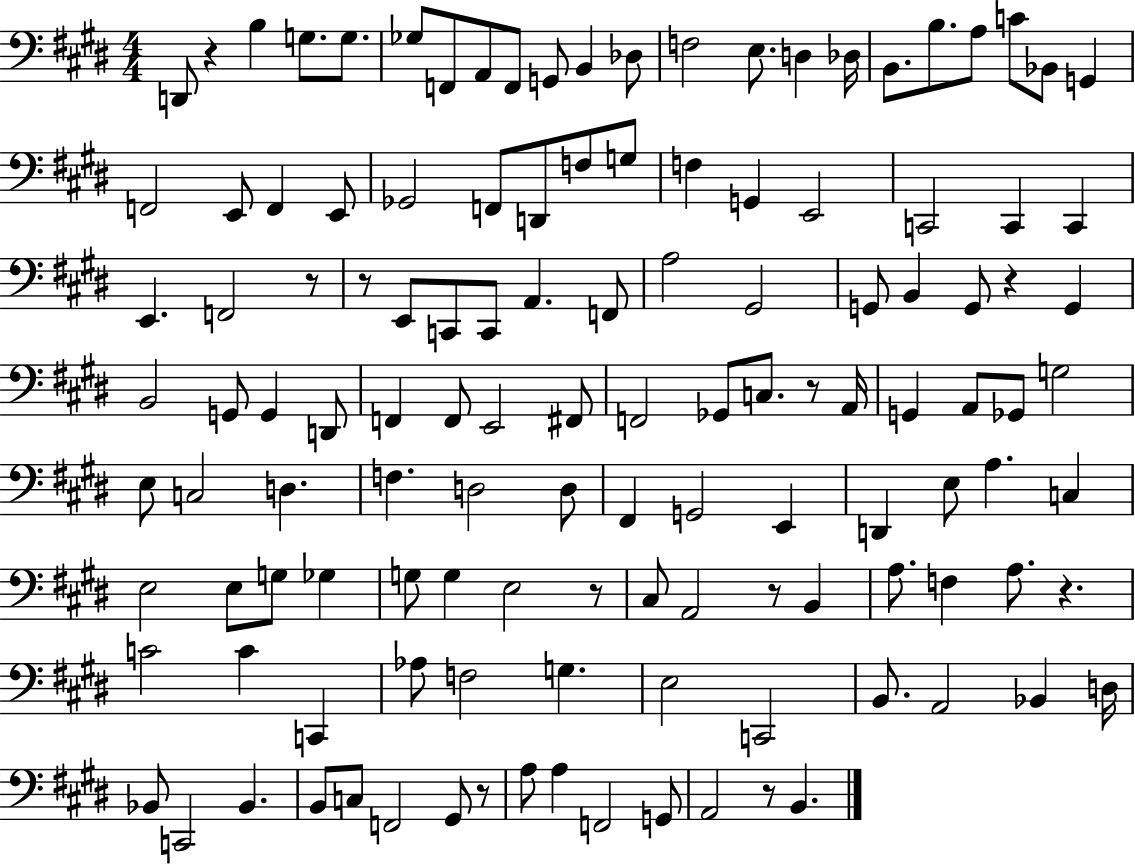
D2/e R/q B3/q G3/e. G3/e. Gb3/e F2/e A2/e F2/e G2/e B2/q Db3/e F3/h E3/e. D3/q Db3/s B2/e. B3/e. A3/e C4/e Bb2/e G2/q F2/h E2/e F2/q E2/e Gb2/h F2/e D2/e F3/e G3/e F3/q G2/q E2/h C2/h C2/q C2/q E2/q. F2/h R/e R/e E2/e C2/e C2/e A2/q. F2/e A3/h G#2/h G2/e B2/q G2/e R/q G2/q B2/h G2/e G2/q D2/e F2/q F2/e E2/h F#2/e F2/h Gb2/e C3/e. R/e A2/s G2/q A2/e Gb2/e G3/h E3/e C3/h D3/q. F3/q. D3/h D3/e F#2/q G2/h E2/q D2/q E3/e A3/q. C3/q E3/h E3/e G3/e Gb3/q G3/e G3/q E3/h R/e C#3/e A2/h R/e B2/q A3/e. F3/q A3/e. R/q. C4/h C4/q C2/q Ab3/e F3/h G3/q. E3/h C2/h B2/e. A2/h Bb2/q D3/s Bb2/e C2/h Bb2/q. B2/e C3/e F2/h G#2/e R/e A3/e A3/q F2/h G2/e A2/h R/e B2/q.